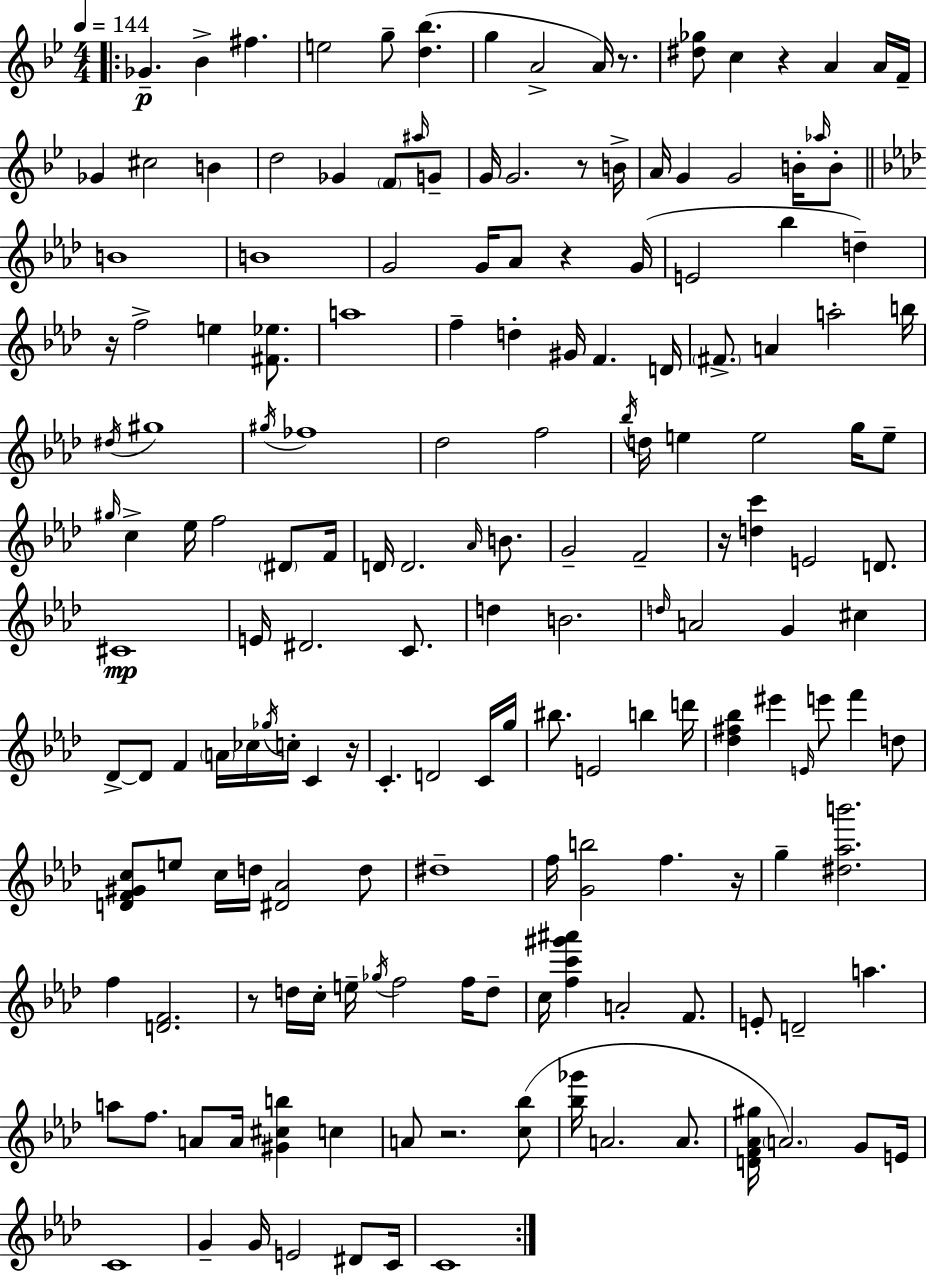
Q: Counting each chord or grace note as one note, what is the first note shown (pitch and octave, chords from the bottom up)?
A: Gb4